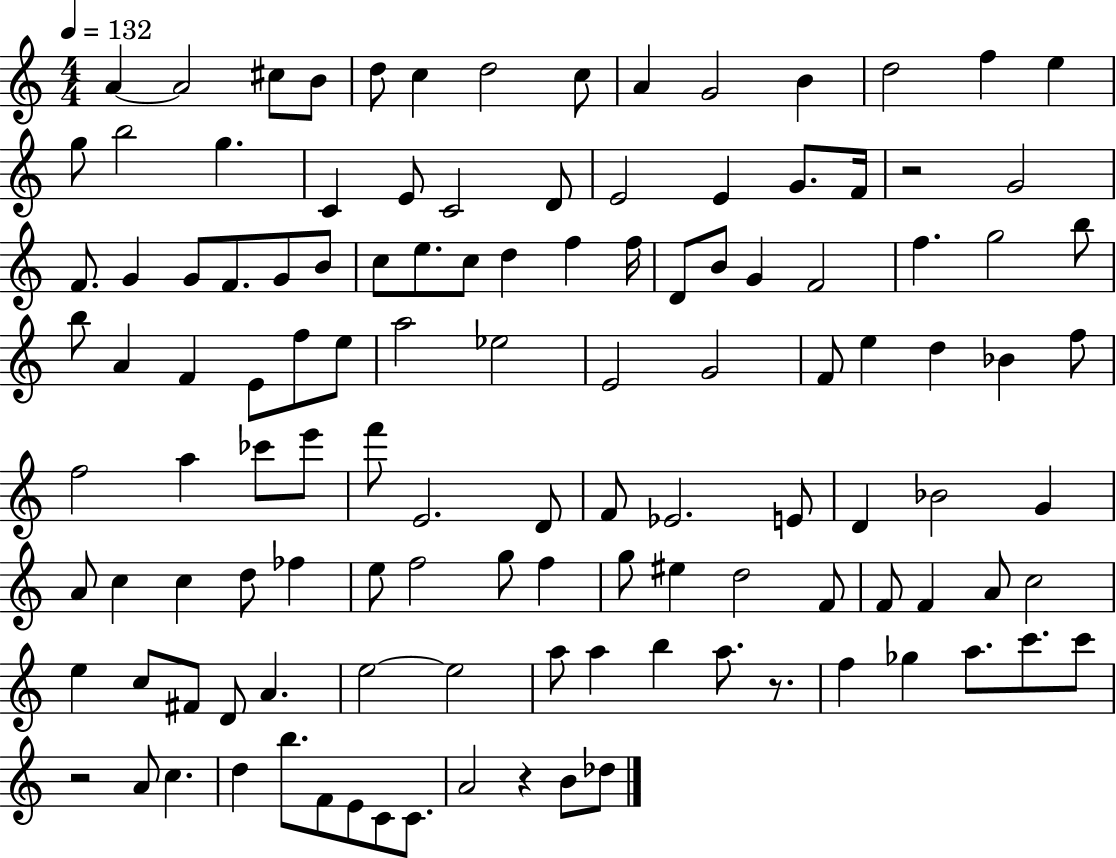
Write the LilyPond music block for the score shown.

{
  \clef treble
  \numericTimeSignature
  \time 4/4
  \key c \major
  \tempo 4 = 132
  a'4~ a'2 cis''8 b'8 | d''8 c''4 d''2 c''8 | a'4 g'2 b'4 | d''2 f''4 e''4 | \break g''8 b''2 g''4. | c'4 e'8 c'2 d'8 | e'2 e'4 g'8. f'16 | r2 g'2 | \break f'8. g'4 g'8 f'8. g'8 b'8 | c''8 e''8. c''8 d''4 f''4 f''16 | d'8 b'8 g'4 f'2 | f''4. g''2 b''8 | \break b''8 a'4 f'4 e'8 f''8 e''8 | a''2 ees''2 | e'2 g'2 | f'8 e''4 d''4 bes'4 f''8 | \break f''2 a''4 ces'''8 e'''8 | f'''8 e'2. d'8 | f'8 ees'2. e'8 | d'4 bes'2 g'4 | \break a'8 c''4 c''4 d''8 fes''4 | e''8 f''2 g''8 f''4 | g''8 eis''4 d''2 f'8 | f'8 f'4 a'8 c''2 | \break e''4 c''8 fis'8 d'8 a'4. | e''2~ e''2 | a''8 a''4 b''4 a''8. r8. | f''4 ges''4 a''8. c'''8. c'''8 | \break r2 a'8 c''4. | d''4 b''8. f'8 e'8 c'8 c'8. | a'2 r4 b'8 des''8 | \bar "|."
}